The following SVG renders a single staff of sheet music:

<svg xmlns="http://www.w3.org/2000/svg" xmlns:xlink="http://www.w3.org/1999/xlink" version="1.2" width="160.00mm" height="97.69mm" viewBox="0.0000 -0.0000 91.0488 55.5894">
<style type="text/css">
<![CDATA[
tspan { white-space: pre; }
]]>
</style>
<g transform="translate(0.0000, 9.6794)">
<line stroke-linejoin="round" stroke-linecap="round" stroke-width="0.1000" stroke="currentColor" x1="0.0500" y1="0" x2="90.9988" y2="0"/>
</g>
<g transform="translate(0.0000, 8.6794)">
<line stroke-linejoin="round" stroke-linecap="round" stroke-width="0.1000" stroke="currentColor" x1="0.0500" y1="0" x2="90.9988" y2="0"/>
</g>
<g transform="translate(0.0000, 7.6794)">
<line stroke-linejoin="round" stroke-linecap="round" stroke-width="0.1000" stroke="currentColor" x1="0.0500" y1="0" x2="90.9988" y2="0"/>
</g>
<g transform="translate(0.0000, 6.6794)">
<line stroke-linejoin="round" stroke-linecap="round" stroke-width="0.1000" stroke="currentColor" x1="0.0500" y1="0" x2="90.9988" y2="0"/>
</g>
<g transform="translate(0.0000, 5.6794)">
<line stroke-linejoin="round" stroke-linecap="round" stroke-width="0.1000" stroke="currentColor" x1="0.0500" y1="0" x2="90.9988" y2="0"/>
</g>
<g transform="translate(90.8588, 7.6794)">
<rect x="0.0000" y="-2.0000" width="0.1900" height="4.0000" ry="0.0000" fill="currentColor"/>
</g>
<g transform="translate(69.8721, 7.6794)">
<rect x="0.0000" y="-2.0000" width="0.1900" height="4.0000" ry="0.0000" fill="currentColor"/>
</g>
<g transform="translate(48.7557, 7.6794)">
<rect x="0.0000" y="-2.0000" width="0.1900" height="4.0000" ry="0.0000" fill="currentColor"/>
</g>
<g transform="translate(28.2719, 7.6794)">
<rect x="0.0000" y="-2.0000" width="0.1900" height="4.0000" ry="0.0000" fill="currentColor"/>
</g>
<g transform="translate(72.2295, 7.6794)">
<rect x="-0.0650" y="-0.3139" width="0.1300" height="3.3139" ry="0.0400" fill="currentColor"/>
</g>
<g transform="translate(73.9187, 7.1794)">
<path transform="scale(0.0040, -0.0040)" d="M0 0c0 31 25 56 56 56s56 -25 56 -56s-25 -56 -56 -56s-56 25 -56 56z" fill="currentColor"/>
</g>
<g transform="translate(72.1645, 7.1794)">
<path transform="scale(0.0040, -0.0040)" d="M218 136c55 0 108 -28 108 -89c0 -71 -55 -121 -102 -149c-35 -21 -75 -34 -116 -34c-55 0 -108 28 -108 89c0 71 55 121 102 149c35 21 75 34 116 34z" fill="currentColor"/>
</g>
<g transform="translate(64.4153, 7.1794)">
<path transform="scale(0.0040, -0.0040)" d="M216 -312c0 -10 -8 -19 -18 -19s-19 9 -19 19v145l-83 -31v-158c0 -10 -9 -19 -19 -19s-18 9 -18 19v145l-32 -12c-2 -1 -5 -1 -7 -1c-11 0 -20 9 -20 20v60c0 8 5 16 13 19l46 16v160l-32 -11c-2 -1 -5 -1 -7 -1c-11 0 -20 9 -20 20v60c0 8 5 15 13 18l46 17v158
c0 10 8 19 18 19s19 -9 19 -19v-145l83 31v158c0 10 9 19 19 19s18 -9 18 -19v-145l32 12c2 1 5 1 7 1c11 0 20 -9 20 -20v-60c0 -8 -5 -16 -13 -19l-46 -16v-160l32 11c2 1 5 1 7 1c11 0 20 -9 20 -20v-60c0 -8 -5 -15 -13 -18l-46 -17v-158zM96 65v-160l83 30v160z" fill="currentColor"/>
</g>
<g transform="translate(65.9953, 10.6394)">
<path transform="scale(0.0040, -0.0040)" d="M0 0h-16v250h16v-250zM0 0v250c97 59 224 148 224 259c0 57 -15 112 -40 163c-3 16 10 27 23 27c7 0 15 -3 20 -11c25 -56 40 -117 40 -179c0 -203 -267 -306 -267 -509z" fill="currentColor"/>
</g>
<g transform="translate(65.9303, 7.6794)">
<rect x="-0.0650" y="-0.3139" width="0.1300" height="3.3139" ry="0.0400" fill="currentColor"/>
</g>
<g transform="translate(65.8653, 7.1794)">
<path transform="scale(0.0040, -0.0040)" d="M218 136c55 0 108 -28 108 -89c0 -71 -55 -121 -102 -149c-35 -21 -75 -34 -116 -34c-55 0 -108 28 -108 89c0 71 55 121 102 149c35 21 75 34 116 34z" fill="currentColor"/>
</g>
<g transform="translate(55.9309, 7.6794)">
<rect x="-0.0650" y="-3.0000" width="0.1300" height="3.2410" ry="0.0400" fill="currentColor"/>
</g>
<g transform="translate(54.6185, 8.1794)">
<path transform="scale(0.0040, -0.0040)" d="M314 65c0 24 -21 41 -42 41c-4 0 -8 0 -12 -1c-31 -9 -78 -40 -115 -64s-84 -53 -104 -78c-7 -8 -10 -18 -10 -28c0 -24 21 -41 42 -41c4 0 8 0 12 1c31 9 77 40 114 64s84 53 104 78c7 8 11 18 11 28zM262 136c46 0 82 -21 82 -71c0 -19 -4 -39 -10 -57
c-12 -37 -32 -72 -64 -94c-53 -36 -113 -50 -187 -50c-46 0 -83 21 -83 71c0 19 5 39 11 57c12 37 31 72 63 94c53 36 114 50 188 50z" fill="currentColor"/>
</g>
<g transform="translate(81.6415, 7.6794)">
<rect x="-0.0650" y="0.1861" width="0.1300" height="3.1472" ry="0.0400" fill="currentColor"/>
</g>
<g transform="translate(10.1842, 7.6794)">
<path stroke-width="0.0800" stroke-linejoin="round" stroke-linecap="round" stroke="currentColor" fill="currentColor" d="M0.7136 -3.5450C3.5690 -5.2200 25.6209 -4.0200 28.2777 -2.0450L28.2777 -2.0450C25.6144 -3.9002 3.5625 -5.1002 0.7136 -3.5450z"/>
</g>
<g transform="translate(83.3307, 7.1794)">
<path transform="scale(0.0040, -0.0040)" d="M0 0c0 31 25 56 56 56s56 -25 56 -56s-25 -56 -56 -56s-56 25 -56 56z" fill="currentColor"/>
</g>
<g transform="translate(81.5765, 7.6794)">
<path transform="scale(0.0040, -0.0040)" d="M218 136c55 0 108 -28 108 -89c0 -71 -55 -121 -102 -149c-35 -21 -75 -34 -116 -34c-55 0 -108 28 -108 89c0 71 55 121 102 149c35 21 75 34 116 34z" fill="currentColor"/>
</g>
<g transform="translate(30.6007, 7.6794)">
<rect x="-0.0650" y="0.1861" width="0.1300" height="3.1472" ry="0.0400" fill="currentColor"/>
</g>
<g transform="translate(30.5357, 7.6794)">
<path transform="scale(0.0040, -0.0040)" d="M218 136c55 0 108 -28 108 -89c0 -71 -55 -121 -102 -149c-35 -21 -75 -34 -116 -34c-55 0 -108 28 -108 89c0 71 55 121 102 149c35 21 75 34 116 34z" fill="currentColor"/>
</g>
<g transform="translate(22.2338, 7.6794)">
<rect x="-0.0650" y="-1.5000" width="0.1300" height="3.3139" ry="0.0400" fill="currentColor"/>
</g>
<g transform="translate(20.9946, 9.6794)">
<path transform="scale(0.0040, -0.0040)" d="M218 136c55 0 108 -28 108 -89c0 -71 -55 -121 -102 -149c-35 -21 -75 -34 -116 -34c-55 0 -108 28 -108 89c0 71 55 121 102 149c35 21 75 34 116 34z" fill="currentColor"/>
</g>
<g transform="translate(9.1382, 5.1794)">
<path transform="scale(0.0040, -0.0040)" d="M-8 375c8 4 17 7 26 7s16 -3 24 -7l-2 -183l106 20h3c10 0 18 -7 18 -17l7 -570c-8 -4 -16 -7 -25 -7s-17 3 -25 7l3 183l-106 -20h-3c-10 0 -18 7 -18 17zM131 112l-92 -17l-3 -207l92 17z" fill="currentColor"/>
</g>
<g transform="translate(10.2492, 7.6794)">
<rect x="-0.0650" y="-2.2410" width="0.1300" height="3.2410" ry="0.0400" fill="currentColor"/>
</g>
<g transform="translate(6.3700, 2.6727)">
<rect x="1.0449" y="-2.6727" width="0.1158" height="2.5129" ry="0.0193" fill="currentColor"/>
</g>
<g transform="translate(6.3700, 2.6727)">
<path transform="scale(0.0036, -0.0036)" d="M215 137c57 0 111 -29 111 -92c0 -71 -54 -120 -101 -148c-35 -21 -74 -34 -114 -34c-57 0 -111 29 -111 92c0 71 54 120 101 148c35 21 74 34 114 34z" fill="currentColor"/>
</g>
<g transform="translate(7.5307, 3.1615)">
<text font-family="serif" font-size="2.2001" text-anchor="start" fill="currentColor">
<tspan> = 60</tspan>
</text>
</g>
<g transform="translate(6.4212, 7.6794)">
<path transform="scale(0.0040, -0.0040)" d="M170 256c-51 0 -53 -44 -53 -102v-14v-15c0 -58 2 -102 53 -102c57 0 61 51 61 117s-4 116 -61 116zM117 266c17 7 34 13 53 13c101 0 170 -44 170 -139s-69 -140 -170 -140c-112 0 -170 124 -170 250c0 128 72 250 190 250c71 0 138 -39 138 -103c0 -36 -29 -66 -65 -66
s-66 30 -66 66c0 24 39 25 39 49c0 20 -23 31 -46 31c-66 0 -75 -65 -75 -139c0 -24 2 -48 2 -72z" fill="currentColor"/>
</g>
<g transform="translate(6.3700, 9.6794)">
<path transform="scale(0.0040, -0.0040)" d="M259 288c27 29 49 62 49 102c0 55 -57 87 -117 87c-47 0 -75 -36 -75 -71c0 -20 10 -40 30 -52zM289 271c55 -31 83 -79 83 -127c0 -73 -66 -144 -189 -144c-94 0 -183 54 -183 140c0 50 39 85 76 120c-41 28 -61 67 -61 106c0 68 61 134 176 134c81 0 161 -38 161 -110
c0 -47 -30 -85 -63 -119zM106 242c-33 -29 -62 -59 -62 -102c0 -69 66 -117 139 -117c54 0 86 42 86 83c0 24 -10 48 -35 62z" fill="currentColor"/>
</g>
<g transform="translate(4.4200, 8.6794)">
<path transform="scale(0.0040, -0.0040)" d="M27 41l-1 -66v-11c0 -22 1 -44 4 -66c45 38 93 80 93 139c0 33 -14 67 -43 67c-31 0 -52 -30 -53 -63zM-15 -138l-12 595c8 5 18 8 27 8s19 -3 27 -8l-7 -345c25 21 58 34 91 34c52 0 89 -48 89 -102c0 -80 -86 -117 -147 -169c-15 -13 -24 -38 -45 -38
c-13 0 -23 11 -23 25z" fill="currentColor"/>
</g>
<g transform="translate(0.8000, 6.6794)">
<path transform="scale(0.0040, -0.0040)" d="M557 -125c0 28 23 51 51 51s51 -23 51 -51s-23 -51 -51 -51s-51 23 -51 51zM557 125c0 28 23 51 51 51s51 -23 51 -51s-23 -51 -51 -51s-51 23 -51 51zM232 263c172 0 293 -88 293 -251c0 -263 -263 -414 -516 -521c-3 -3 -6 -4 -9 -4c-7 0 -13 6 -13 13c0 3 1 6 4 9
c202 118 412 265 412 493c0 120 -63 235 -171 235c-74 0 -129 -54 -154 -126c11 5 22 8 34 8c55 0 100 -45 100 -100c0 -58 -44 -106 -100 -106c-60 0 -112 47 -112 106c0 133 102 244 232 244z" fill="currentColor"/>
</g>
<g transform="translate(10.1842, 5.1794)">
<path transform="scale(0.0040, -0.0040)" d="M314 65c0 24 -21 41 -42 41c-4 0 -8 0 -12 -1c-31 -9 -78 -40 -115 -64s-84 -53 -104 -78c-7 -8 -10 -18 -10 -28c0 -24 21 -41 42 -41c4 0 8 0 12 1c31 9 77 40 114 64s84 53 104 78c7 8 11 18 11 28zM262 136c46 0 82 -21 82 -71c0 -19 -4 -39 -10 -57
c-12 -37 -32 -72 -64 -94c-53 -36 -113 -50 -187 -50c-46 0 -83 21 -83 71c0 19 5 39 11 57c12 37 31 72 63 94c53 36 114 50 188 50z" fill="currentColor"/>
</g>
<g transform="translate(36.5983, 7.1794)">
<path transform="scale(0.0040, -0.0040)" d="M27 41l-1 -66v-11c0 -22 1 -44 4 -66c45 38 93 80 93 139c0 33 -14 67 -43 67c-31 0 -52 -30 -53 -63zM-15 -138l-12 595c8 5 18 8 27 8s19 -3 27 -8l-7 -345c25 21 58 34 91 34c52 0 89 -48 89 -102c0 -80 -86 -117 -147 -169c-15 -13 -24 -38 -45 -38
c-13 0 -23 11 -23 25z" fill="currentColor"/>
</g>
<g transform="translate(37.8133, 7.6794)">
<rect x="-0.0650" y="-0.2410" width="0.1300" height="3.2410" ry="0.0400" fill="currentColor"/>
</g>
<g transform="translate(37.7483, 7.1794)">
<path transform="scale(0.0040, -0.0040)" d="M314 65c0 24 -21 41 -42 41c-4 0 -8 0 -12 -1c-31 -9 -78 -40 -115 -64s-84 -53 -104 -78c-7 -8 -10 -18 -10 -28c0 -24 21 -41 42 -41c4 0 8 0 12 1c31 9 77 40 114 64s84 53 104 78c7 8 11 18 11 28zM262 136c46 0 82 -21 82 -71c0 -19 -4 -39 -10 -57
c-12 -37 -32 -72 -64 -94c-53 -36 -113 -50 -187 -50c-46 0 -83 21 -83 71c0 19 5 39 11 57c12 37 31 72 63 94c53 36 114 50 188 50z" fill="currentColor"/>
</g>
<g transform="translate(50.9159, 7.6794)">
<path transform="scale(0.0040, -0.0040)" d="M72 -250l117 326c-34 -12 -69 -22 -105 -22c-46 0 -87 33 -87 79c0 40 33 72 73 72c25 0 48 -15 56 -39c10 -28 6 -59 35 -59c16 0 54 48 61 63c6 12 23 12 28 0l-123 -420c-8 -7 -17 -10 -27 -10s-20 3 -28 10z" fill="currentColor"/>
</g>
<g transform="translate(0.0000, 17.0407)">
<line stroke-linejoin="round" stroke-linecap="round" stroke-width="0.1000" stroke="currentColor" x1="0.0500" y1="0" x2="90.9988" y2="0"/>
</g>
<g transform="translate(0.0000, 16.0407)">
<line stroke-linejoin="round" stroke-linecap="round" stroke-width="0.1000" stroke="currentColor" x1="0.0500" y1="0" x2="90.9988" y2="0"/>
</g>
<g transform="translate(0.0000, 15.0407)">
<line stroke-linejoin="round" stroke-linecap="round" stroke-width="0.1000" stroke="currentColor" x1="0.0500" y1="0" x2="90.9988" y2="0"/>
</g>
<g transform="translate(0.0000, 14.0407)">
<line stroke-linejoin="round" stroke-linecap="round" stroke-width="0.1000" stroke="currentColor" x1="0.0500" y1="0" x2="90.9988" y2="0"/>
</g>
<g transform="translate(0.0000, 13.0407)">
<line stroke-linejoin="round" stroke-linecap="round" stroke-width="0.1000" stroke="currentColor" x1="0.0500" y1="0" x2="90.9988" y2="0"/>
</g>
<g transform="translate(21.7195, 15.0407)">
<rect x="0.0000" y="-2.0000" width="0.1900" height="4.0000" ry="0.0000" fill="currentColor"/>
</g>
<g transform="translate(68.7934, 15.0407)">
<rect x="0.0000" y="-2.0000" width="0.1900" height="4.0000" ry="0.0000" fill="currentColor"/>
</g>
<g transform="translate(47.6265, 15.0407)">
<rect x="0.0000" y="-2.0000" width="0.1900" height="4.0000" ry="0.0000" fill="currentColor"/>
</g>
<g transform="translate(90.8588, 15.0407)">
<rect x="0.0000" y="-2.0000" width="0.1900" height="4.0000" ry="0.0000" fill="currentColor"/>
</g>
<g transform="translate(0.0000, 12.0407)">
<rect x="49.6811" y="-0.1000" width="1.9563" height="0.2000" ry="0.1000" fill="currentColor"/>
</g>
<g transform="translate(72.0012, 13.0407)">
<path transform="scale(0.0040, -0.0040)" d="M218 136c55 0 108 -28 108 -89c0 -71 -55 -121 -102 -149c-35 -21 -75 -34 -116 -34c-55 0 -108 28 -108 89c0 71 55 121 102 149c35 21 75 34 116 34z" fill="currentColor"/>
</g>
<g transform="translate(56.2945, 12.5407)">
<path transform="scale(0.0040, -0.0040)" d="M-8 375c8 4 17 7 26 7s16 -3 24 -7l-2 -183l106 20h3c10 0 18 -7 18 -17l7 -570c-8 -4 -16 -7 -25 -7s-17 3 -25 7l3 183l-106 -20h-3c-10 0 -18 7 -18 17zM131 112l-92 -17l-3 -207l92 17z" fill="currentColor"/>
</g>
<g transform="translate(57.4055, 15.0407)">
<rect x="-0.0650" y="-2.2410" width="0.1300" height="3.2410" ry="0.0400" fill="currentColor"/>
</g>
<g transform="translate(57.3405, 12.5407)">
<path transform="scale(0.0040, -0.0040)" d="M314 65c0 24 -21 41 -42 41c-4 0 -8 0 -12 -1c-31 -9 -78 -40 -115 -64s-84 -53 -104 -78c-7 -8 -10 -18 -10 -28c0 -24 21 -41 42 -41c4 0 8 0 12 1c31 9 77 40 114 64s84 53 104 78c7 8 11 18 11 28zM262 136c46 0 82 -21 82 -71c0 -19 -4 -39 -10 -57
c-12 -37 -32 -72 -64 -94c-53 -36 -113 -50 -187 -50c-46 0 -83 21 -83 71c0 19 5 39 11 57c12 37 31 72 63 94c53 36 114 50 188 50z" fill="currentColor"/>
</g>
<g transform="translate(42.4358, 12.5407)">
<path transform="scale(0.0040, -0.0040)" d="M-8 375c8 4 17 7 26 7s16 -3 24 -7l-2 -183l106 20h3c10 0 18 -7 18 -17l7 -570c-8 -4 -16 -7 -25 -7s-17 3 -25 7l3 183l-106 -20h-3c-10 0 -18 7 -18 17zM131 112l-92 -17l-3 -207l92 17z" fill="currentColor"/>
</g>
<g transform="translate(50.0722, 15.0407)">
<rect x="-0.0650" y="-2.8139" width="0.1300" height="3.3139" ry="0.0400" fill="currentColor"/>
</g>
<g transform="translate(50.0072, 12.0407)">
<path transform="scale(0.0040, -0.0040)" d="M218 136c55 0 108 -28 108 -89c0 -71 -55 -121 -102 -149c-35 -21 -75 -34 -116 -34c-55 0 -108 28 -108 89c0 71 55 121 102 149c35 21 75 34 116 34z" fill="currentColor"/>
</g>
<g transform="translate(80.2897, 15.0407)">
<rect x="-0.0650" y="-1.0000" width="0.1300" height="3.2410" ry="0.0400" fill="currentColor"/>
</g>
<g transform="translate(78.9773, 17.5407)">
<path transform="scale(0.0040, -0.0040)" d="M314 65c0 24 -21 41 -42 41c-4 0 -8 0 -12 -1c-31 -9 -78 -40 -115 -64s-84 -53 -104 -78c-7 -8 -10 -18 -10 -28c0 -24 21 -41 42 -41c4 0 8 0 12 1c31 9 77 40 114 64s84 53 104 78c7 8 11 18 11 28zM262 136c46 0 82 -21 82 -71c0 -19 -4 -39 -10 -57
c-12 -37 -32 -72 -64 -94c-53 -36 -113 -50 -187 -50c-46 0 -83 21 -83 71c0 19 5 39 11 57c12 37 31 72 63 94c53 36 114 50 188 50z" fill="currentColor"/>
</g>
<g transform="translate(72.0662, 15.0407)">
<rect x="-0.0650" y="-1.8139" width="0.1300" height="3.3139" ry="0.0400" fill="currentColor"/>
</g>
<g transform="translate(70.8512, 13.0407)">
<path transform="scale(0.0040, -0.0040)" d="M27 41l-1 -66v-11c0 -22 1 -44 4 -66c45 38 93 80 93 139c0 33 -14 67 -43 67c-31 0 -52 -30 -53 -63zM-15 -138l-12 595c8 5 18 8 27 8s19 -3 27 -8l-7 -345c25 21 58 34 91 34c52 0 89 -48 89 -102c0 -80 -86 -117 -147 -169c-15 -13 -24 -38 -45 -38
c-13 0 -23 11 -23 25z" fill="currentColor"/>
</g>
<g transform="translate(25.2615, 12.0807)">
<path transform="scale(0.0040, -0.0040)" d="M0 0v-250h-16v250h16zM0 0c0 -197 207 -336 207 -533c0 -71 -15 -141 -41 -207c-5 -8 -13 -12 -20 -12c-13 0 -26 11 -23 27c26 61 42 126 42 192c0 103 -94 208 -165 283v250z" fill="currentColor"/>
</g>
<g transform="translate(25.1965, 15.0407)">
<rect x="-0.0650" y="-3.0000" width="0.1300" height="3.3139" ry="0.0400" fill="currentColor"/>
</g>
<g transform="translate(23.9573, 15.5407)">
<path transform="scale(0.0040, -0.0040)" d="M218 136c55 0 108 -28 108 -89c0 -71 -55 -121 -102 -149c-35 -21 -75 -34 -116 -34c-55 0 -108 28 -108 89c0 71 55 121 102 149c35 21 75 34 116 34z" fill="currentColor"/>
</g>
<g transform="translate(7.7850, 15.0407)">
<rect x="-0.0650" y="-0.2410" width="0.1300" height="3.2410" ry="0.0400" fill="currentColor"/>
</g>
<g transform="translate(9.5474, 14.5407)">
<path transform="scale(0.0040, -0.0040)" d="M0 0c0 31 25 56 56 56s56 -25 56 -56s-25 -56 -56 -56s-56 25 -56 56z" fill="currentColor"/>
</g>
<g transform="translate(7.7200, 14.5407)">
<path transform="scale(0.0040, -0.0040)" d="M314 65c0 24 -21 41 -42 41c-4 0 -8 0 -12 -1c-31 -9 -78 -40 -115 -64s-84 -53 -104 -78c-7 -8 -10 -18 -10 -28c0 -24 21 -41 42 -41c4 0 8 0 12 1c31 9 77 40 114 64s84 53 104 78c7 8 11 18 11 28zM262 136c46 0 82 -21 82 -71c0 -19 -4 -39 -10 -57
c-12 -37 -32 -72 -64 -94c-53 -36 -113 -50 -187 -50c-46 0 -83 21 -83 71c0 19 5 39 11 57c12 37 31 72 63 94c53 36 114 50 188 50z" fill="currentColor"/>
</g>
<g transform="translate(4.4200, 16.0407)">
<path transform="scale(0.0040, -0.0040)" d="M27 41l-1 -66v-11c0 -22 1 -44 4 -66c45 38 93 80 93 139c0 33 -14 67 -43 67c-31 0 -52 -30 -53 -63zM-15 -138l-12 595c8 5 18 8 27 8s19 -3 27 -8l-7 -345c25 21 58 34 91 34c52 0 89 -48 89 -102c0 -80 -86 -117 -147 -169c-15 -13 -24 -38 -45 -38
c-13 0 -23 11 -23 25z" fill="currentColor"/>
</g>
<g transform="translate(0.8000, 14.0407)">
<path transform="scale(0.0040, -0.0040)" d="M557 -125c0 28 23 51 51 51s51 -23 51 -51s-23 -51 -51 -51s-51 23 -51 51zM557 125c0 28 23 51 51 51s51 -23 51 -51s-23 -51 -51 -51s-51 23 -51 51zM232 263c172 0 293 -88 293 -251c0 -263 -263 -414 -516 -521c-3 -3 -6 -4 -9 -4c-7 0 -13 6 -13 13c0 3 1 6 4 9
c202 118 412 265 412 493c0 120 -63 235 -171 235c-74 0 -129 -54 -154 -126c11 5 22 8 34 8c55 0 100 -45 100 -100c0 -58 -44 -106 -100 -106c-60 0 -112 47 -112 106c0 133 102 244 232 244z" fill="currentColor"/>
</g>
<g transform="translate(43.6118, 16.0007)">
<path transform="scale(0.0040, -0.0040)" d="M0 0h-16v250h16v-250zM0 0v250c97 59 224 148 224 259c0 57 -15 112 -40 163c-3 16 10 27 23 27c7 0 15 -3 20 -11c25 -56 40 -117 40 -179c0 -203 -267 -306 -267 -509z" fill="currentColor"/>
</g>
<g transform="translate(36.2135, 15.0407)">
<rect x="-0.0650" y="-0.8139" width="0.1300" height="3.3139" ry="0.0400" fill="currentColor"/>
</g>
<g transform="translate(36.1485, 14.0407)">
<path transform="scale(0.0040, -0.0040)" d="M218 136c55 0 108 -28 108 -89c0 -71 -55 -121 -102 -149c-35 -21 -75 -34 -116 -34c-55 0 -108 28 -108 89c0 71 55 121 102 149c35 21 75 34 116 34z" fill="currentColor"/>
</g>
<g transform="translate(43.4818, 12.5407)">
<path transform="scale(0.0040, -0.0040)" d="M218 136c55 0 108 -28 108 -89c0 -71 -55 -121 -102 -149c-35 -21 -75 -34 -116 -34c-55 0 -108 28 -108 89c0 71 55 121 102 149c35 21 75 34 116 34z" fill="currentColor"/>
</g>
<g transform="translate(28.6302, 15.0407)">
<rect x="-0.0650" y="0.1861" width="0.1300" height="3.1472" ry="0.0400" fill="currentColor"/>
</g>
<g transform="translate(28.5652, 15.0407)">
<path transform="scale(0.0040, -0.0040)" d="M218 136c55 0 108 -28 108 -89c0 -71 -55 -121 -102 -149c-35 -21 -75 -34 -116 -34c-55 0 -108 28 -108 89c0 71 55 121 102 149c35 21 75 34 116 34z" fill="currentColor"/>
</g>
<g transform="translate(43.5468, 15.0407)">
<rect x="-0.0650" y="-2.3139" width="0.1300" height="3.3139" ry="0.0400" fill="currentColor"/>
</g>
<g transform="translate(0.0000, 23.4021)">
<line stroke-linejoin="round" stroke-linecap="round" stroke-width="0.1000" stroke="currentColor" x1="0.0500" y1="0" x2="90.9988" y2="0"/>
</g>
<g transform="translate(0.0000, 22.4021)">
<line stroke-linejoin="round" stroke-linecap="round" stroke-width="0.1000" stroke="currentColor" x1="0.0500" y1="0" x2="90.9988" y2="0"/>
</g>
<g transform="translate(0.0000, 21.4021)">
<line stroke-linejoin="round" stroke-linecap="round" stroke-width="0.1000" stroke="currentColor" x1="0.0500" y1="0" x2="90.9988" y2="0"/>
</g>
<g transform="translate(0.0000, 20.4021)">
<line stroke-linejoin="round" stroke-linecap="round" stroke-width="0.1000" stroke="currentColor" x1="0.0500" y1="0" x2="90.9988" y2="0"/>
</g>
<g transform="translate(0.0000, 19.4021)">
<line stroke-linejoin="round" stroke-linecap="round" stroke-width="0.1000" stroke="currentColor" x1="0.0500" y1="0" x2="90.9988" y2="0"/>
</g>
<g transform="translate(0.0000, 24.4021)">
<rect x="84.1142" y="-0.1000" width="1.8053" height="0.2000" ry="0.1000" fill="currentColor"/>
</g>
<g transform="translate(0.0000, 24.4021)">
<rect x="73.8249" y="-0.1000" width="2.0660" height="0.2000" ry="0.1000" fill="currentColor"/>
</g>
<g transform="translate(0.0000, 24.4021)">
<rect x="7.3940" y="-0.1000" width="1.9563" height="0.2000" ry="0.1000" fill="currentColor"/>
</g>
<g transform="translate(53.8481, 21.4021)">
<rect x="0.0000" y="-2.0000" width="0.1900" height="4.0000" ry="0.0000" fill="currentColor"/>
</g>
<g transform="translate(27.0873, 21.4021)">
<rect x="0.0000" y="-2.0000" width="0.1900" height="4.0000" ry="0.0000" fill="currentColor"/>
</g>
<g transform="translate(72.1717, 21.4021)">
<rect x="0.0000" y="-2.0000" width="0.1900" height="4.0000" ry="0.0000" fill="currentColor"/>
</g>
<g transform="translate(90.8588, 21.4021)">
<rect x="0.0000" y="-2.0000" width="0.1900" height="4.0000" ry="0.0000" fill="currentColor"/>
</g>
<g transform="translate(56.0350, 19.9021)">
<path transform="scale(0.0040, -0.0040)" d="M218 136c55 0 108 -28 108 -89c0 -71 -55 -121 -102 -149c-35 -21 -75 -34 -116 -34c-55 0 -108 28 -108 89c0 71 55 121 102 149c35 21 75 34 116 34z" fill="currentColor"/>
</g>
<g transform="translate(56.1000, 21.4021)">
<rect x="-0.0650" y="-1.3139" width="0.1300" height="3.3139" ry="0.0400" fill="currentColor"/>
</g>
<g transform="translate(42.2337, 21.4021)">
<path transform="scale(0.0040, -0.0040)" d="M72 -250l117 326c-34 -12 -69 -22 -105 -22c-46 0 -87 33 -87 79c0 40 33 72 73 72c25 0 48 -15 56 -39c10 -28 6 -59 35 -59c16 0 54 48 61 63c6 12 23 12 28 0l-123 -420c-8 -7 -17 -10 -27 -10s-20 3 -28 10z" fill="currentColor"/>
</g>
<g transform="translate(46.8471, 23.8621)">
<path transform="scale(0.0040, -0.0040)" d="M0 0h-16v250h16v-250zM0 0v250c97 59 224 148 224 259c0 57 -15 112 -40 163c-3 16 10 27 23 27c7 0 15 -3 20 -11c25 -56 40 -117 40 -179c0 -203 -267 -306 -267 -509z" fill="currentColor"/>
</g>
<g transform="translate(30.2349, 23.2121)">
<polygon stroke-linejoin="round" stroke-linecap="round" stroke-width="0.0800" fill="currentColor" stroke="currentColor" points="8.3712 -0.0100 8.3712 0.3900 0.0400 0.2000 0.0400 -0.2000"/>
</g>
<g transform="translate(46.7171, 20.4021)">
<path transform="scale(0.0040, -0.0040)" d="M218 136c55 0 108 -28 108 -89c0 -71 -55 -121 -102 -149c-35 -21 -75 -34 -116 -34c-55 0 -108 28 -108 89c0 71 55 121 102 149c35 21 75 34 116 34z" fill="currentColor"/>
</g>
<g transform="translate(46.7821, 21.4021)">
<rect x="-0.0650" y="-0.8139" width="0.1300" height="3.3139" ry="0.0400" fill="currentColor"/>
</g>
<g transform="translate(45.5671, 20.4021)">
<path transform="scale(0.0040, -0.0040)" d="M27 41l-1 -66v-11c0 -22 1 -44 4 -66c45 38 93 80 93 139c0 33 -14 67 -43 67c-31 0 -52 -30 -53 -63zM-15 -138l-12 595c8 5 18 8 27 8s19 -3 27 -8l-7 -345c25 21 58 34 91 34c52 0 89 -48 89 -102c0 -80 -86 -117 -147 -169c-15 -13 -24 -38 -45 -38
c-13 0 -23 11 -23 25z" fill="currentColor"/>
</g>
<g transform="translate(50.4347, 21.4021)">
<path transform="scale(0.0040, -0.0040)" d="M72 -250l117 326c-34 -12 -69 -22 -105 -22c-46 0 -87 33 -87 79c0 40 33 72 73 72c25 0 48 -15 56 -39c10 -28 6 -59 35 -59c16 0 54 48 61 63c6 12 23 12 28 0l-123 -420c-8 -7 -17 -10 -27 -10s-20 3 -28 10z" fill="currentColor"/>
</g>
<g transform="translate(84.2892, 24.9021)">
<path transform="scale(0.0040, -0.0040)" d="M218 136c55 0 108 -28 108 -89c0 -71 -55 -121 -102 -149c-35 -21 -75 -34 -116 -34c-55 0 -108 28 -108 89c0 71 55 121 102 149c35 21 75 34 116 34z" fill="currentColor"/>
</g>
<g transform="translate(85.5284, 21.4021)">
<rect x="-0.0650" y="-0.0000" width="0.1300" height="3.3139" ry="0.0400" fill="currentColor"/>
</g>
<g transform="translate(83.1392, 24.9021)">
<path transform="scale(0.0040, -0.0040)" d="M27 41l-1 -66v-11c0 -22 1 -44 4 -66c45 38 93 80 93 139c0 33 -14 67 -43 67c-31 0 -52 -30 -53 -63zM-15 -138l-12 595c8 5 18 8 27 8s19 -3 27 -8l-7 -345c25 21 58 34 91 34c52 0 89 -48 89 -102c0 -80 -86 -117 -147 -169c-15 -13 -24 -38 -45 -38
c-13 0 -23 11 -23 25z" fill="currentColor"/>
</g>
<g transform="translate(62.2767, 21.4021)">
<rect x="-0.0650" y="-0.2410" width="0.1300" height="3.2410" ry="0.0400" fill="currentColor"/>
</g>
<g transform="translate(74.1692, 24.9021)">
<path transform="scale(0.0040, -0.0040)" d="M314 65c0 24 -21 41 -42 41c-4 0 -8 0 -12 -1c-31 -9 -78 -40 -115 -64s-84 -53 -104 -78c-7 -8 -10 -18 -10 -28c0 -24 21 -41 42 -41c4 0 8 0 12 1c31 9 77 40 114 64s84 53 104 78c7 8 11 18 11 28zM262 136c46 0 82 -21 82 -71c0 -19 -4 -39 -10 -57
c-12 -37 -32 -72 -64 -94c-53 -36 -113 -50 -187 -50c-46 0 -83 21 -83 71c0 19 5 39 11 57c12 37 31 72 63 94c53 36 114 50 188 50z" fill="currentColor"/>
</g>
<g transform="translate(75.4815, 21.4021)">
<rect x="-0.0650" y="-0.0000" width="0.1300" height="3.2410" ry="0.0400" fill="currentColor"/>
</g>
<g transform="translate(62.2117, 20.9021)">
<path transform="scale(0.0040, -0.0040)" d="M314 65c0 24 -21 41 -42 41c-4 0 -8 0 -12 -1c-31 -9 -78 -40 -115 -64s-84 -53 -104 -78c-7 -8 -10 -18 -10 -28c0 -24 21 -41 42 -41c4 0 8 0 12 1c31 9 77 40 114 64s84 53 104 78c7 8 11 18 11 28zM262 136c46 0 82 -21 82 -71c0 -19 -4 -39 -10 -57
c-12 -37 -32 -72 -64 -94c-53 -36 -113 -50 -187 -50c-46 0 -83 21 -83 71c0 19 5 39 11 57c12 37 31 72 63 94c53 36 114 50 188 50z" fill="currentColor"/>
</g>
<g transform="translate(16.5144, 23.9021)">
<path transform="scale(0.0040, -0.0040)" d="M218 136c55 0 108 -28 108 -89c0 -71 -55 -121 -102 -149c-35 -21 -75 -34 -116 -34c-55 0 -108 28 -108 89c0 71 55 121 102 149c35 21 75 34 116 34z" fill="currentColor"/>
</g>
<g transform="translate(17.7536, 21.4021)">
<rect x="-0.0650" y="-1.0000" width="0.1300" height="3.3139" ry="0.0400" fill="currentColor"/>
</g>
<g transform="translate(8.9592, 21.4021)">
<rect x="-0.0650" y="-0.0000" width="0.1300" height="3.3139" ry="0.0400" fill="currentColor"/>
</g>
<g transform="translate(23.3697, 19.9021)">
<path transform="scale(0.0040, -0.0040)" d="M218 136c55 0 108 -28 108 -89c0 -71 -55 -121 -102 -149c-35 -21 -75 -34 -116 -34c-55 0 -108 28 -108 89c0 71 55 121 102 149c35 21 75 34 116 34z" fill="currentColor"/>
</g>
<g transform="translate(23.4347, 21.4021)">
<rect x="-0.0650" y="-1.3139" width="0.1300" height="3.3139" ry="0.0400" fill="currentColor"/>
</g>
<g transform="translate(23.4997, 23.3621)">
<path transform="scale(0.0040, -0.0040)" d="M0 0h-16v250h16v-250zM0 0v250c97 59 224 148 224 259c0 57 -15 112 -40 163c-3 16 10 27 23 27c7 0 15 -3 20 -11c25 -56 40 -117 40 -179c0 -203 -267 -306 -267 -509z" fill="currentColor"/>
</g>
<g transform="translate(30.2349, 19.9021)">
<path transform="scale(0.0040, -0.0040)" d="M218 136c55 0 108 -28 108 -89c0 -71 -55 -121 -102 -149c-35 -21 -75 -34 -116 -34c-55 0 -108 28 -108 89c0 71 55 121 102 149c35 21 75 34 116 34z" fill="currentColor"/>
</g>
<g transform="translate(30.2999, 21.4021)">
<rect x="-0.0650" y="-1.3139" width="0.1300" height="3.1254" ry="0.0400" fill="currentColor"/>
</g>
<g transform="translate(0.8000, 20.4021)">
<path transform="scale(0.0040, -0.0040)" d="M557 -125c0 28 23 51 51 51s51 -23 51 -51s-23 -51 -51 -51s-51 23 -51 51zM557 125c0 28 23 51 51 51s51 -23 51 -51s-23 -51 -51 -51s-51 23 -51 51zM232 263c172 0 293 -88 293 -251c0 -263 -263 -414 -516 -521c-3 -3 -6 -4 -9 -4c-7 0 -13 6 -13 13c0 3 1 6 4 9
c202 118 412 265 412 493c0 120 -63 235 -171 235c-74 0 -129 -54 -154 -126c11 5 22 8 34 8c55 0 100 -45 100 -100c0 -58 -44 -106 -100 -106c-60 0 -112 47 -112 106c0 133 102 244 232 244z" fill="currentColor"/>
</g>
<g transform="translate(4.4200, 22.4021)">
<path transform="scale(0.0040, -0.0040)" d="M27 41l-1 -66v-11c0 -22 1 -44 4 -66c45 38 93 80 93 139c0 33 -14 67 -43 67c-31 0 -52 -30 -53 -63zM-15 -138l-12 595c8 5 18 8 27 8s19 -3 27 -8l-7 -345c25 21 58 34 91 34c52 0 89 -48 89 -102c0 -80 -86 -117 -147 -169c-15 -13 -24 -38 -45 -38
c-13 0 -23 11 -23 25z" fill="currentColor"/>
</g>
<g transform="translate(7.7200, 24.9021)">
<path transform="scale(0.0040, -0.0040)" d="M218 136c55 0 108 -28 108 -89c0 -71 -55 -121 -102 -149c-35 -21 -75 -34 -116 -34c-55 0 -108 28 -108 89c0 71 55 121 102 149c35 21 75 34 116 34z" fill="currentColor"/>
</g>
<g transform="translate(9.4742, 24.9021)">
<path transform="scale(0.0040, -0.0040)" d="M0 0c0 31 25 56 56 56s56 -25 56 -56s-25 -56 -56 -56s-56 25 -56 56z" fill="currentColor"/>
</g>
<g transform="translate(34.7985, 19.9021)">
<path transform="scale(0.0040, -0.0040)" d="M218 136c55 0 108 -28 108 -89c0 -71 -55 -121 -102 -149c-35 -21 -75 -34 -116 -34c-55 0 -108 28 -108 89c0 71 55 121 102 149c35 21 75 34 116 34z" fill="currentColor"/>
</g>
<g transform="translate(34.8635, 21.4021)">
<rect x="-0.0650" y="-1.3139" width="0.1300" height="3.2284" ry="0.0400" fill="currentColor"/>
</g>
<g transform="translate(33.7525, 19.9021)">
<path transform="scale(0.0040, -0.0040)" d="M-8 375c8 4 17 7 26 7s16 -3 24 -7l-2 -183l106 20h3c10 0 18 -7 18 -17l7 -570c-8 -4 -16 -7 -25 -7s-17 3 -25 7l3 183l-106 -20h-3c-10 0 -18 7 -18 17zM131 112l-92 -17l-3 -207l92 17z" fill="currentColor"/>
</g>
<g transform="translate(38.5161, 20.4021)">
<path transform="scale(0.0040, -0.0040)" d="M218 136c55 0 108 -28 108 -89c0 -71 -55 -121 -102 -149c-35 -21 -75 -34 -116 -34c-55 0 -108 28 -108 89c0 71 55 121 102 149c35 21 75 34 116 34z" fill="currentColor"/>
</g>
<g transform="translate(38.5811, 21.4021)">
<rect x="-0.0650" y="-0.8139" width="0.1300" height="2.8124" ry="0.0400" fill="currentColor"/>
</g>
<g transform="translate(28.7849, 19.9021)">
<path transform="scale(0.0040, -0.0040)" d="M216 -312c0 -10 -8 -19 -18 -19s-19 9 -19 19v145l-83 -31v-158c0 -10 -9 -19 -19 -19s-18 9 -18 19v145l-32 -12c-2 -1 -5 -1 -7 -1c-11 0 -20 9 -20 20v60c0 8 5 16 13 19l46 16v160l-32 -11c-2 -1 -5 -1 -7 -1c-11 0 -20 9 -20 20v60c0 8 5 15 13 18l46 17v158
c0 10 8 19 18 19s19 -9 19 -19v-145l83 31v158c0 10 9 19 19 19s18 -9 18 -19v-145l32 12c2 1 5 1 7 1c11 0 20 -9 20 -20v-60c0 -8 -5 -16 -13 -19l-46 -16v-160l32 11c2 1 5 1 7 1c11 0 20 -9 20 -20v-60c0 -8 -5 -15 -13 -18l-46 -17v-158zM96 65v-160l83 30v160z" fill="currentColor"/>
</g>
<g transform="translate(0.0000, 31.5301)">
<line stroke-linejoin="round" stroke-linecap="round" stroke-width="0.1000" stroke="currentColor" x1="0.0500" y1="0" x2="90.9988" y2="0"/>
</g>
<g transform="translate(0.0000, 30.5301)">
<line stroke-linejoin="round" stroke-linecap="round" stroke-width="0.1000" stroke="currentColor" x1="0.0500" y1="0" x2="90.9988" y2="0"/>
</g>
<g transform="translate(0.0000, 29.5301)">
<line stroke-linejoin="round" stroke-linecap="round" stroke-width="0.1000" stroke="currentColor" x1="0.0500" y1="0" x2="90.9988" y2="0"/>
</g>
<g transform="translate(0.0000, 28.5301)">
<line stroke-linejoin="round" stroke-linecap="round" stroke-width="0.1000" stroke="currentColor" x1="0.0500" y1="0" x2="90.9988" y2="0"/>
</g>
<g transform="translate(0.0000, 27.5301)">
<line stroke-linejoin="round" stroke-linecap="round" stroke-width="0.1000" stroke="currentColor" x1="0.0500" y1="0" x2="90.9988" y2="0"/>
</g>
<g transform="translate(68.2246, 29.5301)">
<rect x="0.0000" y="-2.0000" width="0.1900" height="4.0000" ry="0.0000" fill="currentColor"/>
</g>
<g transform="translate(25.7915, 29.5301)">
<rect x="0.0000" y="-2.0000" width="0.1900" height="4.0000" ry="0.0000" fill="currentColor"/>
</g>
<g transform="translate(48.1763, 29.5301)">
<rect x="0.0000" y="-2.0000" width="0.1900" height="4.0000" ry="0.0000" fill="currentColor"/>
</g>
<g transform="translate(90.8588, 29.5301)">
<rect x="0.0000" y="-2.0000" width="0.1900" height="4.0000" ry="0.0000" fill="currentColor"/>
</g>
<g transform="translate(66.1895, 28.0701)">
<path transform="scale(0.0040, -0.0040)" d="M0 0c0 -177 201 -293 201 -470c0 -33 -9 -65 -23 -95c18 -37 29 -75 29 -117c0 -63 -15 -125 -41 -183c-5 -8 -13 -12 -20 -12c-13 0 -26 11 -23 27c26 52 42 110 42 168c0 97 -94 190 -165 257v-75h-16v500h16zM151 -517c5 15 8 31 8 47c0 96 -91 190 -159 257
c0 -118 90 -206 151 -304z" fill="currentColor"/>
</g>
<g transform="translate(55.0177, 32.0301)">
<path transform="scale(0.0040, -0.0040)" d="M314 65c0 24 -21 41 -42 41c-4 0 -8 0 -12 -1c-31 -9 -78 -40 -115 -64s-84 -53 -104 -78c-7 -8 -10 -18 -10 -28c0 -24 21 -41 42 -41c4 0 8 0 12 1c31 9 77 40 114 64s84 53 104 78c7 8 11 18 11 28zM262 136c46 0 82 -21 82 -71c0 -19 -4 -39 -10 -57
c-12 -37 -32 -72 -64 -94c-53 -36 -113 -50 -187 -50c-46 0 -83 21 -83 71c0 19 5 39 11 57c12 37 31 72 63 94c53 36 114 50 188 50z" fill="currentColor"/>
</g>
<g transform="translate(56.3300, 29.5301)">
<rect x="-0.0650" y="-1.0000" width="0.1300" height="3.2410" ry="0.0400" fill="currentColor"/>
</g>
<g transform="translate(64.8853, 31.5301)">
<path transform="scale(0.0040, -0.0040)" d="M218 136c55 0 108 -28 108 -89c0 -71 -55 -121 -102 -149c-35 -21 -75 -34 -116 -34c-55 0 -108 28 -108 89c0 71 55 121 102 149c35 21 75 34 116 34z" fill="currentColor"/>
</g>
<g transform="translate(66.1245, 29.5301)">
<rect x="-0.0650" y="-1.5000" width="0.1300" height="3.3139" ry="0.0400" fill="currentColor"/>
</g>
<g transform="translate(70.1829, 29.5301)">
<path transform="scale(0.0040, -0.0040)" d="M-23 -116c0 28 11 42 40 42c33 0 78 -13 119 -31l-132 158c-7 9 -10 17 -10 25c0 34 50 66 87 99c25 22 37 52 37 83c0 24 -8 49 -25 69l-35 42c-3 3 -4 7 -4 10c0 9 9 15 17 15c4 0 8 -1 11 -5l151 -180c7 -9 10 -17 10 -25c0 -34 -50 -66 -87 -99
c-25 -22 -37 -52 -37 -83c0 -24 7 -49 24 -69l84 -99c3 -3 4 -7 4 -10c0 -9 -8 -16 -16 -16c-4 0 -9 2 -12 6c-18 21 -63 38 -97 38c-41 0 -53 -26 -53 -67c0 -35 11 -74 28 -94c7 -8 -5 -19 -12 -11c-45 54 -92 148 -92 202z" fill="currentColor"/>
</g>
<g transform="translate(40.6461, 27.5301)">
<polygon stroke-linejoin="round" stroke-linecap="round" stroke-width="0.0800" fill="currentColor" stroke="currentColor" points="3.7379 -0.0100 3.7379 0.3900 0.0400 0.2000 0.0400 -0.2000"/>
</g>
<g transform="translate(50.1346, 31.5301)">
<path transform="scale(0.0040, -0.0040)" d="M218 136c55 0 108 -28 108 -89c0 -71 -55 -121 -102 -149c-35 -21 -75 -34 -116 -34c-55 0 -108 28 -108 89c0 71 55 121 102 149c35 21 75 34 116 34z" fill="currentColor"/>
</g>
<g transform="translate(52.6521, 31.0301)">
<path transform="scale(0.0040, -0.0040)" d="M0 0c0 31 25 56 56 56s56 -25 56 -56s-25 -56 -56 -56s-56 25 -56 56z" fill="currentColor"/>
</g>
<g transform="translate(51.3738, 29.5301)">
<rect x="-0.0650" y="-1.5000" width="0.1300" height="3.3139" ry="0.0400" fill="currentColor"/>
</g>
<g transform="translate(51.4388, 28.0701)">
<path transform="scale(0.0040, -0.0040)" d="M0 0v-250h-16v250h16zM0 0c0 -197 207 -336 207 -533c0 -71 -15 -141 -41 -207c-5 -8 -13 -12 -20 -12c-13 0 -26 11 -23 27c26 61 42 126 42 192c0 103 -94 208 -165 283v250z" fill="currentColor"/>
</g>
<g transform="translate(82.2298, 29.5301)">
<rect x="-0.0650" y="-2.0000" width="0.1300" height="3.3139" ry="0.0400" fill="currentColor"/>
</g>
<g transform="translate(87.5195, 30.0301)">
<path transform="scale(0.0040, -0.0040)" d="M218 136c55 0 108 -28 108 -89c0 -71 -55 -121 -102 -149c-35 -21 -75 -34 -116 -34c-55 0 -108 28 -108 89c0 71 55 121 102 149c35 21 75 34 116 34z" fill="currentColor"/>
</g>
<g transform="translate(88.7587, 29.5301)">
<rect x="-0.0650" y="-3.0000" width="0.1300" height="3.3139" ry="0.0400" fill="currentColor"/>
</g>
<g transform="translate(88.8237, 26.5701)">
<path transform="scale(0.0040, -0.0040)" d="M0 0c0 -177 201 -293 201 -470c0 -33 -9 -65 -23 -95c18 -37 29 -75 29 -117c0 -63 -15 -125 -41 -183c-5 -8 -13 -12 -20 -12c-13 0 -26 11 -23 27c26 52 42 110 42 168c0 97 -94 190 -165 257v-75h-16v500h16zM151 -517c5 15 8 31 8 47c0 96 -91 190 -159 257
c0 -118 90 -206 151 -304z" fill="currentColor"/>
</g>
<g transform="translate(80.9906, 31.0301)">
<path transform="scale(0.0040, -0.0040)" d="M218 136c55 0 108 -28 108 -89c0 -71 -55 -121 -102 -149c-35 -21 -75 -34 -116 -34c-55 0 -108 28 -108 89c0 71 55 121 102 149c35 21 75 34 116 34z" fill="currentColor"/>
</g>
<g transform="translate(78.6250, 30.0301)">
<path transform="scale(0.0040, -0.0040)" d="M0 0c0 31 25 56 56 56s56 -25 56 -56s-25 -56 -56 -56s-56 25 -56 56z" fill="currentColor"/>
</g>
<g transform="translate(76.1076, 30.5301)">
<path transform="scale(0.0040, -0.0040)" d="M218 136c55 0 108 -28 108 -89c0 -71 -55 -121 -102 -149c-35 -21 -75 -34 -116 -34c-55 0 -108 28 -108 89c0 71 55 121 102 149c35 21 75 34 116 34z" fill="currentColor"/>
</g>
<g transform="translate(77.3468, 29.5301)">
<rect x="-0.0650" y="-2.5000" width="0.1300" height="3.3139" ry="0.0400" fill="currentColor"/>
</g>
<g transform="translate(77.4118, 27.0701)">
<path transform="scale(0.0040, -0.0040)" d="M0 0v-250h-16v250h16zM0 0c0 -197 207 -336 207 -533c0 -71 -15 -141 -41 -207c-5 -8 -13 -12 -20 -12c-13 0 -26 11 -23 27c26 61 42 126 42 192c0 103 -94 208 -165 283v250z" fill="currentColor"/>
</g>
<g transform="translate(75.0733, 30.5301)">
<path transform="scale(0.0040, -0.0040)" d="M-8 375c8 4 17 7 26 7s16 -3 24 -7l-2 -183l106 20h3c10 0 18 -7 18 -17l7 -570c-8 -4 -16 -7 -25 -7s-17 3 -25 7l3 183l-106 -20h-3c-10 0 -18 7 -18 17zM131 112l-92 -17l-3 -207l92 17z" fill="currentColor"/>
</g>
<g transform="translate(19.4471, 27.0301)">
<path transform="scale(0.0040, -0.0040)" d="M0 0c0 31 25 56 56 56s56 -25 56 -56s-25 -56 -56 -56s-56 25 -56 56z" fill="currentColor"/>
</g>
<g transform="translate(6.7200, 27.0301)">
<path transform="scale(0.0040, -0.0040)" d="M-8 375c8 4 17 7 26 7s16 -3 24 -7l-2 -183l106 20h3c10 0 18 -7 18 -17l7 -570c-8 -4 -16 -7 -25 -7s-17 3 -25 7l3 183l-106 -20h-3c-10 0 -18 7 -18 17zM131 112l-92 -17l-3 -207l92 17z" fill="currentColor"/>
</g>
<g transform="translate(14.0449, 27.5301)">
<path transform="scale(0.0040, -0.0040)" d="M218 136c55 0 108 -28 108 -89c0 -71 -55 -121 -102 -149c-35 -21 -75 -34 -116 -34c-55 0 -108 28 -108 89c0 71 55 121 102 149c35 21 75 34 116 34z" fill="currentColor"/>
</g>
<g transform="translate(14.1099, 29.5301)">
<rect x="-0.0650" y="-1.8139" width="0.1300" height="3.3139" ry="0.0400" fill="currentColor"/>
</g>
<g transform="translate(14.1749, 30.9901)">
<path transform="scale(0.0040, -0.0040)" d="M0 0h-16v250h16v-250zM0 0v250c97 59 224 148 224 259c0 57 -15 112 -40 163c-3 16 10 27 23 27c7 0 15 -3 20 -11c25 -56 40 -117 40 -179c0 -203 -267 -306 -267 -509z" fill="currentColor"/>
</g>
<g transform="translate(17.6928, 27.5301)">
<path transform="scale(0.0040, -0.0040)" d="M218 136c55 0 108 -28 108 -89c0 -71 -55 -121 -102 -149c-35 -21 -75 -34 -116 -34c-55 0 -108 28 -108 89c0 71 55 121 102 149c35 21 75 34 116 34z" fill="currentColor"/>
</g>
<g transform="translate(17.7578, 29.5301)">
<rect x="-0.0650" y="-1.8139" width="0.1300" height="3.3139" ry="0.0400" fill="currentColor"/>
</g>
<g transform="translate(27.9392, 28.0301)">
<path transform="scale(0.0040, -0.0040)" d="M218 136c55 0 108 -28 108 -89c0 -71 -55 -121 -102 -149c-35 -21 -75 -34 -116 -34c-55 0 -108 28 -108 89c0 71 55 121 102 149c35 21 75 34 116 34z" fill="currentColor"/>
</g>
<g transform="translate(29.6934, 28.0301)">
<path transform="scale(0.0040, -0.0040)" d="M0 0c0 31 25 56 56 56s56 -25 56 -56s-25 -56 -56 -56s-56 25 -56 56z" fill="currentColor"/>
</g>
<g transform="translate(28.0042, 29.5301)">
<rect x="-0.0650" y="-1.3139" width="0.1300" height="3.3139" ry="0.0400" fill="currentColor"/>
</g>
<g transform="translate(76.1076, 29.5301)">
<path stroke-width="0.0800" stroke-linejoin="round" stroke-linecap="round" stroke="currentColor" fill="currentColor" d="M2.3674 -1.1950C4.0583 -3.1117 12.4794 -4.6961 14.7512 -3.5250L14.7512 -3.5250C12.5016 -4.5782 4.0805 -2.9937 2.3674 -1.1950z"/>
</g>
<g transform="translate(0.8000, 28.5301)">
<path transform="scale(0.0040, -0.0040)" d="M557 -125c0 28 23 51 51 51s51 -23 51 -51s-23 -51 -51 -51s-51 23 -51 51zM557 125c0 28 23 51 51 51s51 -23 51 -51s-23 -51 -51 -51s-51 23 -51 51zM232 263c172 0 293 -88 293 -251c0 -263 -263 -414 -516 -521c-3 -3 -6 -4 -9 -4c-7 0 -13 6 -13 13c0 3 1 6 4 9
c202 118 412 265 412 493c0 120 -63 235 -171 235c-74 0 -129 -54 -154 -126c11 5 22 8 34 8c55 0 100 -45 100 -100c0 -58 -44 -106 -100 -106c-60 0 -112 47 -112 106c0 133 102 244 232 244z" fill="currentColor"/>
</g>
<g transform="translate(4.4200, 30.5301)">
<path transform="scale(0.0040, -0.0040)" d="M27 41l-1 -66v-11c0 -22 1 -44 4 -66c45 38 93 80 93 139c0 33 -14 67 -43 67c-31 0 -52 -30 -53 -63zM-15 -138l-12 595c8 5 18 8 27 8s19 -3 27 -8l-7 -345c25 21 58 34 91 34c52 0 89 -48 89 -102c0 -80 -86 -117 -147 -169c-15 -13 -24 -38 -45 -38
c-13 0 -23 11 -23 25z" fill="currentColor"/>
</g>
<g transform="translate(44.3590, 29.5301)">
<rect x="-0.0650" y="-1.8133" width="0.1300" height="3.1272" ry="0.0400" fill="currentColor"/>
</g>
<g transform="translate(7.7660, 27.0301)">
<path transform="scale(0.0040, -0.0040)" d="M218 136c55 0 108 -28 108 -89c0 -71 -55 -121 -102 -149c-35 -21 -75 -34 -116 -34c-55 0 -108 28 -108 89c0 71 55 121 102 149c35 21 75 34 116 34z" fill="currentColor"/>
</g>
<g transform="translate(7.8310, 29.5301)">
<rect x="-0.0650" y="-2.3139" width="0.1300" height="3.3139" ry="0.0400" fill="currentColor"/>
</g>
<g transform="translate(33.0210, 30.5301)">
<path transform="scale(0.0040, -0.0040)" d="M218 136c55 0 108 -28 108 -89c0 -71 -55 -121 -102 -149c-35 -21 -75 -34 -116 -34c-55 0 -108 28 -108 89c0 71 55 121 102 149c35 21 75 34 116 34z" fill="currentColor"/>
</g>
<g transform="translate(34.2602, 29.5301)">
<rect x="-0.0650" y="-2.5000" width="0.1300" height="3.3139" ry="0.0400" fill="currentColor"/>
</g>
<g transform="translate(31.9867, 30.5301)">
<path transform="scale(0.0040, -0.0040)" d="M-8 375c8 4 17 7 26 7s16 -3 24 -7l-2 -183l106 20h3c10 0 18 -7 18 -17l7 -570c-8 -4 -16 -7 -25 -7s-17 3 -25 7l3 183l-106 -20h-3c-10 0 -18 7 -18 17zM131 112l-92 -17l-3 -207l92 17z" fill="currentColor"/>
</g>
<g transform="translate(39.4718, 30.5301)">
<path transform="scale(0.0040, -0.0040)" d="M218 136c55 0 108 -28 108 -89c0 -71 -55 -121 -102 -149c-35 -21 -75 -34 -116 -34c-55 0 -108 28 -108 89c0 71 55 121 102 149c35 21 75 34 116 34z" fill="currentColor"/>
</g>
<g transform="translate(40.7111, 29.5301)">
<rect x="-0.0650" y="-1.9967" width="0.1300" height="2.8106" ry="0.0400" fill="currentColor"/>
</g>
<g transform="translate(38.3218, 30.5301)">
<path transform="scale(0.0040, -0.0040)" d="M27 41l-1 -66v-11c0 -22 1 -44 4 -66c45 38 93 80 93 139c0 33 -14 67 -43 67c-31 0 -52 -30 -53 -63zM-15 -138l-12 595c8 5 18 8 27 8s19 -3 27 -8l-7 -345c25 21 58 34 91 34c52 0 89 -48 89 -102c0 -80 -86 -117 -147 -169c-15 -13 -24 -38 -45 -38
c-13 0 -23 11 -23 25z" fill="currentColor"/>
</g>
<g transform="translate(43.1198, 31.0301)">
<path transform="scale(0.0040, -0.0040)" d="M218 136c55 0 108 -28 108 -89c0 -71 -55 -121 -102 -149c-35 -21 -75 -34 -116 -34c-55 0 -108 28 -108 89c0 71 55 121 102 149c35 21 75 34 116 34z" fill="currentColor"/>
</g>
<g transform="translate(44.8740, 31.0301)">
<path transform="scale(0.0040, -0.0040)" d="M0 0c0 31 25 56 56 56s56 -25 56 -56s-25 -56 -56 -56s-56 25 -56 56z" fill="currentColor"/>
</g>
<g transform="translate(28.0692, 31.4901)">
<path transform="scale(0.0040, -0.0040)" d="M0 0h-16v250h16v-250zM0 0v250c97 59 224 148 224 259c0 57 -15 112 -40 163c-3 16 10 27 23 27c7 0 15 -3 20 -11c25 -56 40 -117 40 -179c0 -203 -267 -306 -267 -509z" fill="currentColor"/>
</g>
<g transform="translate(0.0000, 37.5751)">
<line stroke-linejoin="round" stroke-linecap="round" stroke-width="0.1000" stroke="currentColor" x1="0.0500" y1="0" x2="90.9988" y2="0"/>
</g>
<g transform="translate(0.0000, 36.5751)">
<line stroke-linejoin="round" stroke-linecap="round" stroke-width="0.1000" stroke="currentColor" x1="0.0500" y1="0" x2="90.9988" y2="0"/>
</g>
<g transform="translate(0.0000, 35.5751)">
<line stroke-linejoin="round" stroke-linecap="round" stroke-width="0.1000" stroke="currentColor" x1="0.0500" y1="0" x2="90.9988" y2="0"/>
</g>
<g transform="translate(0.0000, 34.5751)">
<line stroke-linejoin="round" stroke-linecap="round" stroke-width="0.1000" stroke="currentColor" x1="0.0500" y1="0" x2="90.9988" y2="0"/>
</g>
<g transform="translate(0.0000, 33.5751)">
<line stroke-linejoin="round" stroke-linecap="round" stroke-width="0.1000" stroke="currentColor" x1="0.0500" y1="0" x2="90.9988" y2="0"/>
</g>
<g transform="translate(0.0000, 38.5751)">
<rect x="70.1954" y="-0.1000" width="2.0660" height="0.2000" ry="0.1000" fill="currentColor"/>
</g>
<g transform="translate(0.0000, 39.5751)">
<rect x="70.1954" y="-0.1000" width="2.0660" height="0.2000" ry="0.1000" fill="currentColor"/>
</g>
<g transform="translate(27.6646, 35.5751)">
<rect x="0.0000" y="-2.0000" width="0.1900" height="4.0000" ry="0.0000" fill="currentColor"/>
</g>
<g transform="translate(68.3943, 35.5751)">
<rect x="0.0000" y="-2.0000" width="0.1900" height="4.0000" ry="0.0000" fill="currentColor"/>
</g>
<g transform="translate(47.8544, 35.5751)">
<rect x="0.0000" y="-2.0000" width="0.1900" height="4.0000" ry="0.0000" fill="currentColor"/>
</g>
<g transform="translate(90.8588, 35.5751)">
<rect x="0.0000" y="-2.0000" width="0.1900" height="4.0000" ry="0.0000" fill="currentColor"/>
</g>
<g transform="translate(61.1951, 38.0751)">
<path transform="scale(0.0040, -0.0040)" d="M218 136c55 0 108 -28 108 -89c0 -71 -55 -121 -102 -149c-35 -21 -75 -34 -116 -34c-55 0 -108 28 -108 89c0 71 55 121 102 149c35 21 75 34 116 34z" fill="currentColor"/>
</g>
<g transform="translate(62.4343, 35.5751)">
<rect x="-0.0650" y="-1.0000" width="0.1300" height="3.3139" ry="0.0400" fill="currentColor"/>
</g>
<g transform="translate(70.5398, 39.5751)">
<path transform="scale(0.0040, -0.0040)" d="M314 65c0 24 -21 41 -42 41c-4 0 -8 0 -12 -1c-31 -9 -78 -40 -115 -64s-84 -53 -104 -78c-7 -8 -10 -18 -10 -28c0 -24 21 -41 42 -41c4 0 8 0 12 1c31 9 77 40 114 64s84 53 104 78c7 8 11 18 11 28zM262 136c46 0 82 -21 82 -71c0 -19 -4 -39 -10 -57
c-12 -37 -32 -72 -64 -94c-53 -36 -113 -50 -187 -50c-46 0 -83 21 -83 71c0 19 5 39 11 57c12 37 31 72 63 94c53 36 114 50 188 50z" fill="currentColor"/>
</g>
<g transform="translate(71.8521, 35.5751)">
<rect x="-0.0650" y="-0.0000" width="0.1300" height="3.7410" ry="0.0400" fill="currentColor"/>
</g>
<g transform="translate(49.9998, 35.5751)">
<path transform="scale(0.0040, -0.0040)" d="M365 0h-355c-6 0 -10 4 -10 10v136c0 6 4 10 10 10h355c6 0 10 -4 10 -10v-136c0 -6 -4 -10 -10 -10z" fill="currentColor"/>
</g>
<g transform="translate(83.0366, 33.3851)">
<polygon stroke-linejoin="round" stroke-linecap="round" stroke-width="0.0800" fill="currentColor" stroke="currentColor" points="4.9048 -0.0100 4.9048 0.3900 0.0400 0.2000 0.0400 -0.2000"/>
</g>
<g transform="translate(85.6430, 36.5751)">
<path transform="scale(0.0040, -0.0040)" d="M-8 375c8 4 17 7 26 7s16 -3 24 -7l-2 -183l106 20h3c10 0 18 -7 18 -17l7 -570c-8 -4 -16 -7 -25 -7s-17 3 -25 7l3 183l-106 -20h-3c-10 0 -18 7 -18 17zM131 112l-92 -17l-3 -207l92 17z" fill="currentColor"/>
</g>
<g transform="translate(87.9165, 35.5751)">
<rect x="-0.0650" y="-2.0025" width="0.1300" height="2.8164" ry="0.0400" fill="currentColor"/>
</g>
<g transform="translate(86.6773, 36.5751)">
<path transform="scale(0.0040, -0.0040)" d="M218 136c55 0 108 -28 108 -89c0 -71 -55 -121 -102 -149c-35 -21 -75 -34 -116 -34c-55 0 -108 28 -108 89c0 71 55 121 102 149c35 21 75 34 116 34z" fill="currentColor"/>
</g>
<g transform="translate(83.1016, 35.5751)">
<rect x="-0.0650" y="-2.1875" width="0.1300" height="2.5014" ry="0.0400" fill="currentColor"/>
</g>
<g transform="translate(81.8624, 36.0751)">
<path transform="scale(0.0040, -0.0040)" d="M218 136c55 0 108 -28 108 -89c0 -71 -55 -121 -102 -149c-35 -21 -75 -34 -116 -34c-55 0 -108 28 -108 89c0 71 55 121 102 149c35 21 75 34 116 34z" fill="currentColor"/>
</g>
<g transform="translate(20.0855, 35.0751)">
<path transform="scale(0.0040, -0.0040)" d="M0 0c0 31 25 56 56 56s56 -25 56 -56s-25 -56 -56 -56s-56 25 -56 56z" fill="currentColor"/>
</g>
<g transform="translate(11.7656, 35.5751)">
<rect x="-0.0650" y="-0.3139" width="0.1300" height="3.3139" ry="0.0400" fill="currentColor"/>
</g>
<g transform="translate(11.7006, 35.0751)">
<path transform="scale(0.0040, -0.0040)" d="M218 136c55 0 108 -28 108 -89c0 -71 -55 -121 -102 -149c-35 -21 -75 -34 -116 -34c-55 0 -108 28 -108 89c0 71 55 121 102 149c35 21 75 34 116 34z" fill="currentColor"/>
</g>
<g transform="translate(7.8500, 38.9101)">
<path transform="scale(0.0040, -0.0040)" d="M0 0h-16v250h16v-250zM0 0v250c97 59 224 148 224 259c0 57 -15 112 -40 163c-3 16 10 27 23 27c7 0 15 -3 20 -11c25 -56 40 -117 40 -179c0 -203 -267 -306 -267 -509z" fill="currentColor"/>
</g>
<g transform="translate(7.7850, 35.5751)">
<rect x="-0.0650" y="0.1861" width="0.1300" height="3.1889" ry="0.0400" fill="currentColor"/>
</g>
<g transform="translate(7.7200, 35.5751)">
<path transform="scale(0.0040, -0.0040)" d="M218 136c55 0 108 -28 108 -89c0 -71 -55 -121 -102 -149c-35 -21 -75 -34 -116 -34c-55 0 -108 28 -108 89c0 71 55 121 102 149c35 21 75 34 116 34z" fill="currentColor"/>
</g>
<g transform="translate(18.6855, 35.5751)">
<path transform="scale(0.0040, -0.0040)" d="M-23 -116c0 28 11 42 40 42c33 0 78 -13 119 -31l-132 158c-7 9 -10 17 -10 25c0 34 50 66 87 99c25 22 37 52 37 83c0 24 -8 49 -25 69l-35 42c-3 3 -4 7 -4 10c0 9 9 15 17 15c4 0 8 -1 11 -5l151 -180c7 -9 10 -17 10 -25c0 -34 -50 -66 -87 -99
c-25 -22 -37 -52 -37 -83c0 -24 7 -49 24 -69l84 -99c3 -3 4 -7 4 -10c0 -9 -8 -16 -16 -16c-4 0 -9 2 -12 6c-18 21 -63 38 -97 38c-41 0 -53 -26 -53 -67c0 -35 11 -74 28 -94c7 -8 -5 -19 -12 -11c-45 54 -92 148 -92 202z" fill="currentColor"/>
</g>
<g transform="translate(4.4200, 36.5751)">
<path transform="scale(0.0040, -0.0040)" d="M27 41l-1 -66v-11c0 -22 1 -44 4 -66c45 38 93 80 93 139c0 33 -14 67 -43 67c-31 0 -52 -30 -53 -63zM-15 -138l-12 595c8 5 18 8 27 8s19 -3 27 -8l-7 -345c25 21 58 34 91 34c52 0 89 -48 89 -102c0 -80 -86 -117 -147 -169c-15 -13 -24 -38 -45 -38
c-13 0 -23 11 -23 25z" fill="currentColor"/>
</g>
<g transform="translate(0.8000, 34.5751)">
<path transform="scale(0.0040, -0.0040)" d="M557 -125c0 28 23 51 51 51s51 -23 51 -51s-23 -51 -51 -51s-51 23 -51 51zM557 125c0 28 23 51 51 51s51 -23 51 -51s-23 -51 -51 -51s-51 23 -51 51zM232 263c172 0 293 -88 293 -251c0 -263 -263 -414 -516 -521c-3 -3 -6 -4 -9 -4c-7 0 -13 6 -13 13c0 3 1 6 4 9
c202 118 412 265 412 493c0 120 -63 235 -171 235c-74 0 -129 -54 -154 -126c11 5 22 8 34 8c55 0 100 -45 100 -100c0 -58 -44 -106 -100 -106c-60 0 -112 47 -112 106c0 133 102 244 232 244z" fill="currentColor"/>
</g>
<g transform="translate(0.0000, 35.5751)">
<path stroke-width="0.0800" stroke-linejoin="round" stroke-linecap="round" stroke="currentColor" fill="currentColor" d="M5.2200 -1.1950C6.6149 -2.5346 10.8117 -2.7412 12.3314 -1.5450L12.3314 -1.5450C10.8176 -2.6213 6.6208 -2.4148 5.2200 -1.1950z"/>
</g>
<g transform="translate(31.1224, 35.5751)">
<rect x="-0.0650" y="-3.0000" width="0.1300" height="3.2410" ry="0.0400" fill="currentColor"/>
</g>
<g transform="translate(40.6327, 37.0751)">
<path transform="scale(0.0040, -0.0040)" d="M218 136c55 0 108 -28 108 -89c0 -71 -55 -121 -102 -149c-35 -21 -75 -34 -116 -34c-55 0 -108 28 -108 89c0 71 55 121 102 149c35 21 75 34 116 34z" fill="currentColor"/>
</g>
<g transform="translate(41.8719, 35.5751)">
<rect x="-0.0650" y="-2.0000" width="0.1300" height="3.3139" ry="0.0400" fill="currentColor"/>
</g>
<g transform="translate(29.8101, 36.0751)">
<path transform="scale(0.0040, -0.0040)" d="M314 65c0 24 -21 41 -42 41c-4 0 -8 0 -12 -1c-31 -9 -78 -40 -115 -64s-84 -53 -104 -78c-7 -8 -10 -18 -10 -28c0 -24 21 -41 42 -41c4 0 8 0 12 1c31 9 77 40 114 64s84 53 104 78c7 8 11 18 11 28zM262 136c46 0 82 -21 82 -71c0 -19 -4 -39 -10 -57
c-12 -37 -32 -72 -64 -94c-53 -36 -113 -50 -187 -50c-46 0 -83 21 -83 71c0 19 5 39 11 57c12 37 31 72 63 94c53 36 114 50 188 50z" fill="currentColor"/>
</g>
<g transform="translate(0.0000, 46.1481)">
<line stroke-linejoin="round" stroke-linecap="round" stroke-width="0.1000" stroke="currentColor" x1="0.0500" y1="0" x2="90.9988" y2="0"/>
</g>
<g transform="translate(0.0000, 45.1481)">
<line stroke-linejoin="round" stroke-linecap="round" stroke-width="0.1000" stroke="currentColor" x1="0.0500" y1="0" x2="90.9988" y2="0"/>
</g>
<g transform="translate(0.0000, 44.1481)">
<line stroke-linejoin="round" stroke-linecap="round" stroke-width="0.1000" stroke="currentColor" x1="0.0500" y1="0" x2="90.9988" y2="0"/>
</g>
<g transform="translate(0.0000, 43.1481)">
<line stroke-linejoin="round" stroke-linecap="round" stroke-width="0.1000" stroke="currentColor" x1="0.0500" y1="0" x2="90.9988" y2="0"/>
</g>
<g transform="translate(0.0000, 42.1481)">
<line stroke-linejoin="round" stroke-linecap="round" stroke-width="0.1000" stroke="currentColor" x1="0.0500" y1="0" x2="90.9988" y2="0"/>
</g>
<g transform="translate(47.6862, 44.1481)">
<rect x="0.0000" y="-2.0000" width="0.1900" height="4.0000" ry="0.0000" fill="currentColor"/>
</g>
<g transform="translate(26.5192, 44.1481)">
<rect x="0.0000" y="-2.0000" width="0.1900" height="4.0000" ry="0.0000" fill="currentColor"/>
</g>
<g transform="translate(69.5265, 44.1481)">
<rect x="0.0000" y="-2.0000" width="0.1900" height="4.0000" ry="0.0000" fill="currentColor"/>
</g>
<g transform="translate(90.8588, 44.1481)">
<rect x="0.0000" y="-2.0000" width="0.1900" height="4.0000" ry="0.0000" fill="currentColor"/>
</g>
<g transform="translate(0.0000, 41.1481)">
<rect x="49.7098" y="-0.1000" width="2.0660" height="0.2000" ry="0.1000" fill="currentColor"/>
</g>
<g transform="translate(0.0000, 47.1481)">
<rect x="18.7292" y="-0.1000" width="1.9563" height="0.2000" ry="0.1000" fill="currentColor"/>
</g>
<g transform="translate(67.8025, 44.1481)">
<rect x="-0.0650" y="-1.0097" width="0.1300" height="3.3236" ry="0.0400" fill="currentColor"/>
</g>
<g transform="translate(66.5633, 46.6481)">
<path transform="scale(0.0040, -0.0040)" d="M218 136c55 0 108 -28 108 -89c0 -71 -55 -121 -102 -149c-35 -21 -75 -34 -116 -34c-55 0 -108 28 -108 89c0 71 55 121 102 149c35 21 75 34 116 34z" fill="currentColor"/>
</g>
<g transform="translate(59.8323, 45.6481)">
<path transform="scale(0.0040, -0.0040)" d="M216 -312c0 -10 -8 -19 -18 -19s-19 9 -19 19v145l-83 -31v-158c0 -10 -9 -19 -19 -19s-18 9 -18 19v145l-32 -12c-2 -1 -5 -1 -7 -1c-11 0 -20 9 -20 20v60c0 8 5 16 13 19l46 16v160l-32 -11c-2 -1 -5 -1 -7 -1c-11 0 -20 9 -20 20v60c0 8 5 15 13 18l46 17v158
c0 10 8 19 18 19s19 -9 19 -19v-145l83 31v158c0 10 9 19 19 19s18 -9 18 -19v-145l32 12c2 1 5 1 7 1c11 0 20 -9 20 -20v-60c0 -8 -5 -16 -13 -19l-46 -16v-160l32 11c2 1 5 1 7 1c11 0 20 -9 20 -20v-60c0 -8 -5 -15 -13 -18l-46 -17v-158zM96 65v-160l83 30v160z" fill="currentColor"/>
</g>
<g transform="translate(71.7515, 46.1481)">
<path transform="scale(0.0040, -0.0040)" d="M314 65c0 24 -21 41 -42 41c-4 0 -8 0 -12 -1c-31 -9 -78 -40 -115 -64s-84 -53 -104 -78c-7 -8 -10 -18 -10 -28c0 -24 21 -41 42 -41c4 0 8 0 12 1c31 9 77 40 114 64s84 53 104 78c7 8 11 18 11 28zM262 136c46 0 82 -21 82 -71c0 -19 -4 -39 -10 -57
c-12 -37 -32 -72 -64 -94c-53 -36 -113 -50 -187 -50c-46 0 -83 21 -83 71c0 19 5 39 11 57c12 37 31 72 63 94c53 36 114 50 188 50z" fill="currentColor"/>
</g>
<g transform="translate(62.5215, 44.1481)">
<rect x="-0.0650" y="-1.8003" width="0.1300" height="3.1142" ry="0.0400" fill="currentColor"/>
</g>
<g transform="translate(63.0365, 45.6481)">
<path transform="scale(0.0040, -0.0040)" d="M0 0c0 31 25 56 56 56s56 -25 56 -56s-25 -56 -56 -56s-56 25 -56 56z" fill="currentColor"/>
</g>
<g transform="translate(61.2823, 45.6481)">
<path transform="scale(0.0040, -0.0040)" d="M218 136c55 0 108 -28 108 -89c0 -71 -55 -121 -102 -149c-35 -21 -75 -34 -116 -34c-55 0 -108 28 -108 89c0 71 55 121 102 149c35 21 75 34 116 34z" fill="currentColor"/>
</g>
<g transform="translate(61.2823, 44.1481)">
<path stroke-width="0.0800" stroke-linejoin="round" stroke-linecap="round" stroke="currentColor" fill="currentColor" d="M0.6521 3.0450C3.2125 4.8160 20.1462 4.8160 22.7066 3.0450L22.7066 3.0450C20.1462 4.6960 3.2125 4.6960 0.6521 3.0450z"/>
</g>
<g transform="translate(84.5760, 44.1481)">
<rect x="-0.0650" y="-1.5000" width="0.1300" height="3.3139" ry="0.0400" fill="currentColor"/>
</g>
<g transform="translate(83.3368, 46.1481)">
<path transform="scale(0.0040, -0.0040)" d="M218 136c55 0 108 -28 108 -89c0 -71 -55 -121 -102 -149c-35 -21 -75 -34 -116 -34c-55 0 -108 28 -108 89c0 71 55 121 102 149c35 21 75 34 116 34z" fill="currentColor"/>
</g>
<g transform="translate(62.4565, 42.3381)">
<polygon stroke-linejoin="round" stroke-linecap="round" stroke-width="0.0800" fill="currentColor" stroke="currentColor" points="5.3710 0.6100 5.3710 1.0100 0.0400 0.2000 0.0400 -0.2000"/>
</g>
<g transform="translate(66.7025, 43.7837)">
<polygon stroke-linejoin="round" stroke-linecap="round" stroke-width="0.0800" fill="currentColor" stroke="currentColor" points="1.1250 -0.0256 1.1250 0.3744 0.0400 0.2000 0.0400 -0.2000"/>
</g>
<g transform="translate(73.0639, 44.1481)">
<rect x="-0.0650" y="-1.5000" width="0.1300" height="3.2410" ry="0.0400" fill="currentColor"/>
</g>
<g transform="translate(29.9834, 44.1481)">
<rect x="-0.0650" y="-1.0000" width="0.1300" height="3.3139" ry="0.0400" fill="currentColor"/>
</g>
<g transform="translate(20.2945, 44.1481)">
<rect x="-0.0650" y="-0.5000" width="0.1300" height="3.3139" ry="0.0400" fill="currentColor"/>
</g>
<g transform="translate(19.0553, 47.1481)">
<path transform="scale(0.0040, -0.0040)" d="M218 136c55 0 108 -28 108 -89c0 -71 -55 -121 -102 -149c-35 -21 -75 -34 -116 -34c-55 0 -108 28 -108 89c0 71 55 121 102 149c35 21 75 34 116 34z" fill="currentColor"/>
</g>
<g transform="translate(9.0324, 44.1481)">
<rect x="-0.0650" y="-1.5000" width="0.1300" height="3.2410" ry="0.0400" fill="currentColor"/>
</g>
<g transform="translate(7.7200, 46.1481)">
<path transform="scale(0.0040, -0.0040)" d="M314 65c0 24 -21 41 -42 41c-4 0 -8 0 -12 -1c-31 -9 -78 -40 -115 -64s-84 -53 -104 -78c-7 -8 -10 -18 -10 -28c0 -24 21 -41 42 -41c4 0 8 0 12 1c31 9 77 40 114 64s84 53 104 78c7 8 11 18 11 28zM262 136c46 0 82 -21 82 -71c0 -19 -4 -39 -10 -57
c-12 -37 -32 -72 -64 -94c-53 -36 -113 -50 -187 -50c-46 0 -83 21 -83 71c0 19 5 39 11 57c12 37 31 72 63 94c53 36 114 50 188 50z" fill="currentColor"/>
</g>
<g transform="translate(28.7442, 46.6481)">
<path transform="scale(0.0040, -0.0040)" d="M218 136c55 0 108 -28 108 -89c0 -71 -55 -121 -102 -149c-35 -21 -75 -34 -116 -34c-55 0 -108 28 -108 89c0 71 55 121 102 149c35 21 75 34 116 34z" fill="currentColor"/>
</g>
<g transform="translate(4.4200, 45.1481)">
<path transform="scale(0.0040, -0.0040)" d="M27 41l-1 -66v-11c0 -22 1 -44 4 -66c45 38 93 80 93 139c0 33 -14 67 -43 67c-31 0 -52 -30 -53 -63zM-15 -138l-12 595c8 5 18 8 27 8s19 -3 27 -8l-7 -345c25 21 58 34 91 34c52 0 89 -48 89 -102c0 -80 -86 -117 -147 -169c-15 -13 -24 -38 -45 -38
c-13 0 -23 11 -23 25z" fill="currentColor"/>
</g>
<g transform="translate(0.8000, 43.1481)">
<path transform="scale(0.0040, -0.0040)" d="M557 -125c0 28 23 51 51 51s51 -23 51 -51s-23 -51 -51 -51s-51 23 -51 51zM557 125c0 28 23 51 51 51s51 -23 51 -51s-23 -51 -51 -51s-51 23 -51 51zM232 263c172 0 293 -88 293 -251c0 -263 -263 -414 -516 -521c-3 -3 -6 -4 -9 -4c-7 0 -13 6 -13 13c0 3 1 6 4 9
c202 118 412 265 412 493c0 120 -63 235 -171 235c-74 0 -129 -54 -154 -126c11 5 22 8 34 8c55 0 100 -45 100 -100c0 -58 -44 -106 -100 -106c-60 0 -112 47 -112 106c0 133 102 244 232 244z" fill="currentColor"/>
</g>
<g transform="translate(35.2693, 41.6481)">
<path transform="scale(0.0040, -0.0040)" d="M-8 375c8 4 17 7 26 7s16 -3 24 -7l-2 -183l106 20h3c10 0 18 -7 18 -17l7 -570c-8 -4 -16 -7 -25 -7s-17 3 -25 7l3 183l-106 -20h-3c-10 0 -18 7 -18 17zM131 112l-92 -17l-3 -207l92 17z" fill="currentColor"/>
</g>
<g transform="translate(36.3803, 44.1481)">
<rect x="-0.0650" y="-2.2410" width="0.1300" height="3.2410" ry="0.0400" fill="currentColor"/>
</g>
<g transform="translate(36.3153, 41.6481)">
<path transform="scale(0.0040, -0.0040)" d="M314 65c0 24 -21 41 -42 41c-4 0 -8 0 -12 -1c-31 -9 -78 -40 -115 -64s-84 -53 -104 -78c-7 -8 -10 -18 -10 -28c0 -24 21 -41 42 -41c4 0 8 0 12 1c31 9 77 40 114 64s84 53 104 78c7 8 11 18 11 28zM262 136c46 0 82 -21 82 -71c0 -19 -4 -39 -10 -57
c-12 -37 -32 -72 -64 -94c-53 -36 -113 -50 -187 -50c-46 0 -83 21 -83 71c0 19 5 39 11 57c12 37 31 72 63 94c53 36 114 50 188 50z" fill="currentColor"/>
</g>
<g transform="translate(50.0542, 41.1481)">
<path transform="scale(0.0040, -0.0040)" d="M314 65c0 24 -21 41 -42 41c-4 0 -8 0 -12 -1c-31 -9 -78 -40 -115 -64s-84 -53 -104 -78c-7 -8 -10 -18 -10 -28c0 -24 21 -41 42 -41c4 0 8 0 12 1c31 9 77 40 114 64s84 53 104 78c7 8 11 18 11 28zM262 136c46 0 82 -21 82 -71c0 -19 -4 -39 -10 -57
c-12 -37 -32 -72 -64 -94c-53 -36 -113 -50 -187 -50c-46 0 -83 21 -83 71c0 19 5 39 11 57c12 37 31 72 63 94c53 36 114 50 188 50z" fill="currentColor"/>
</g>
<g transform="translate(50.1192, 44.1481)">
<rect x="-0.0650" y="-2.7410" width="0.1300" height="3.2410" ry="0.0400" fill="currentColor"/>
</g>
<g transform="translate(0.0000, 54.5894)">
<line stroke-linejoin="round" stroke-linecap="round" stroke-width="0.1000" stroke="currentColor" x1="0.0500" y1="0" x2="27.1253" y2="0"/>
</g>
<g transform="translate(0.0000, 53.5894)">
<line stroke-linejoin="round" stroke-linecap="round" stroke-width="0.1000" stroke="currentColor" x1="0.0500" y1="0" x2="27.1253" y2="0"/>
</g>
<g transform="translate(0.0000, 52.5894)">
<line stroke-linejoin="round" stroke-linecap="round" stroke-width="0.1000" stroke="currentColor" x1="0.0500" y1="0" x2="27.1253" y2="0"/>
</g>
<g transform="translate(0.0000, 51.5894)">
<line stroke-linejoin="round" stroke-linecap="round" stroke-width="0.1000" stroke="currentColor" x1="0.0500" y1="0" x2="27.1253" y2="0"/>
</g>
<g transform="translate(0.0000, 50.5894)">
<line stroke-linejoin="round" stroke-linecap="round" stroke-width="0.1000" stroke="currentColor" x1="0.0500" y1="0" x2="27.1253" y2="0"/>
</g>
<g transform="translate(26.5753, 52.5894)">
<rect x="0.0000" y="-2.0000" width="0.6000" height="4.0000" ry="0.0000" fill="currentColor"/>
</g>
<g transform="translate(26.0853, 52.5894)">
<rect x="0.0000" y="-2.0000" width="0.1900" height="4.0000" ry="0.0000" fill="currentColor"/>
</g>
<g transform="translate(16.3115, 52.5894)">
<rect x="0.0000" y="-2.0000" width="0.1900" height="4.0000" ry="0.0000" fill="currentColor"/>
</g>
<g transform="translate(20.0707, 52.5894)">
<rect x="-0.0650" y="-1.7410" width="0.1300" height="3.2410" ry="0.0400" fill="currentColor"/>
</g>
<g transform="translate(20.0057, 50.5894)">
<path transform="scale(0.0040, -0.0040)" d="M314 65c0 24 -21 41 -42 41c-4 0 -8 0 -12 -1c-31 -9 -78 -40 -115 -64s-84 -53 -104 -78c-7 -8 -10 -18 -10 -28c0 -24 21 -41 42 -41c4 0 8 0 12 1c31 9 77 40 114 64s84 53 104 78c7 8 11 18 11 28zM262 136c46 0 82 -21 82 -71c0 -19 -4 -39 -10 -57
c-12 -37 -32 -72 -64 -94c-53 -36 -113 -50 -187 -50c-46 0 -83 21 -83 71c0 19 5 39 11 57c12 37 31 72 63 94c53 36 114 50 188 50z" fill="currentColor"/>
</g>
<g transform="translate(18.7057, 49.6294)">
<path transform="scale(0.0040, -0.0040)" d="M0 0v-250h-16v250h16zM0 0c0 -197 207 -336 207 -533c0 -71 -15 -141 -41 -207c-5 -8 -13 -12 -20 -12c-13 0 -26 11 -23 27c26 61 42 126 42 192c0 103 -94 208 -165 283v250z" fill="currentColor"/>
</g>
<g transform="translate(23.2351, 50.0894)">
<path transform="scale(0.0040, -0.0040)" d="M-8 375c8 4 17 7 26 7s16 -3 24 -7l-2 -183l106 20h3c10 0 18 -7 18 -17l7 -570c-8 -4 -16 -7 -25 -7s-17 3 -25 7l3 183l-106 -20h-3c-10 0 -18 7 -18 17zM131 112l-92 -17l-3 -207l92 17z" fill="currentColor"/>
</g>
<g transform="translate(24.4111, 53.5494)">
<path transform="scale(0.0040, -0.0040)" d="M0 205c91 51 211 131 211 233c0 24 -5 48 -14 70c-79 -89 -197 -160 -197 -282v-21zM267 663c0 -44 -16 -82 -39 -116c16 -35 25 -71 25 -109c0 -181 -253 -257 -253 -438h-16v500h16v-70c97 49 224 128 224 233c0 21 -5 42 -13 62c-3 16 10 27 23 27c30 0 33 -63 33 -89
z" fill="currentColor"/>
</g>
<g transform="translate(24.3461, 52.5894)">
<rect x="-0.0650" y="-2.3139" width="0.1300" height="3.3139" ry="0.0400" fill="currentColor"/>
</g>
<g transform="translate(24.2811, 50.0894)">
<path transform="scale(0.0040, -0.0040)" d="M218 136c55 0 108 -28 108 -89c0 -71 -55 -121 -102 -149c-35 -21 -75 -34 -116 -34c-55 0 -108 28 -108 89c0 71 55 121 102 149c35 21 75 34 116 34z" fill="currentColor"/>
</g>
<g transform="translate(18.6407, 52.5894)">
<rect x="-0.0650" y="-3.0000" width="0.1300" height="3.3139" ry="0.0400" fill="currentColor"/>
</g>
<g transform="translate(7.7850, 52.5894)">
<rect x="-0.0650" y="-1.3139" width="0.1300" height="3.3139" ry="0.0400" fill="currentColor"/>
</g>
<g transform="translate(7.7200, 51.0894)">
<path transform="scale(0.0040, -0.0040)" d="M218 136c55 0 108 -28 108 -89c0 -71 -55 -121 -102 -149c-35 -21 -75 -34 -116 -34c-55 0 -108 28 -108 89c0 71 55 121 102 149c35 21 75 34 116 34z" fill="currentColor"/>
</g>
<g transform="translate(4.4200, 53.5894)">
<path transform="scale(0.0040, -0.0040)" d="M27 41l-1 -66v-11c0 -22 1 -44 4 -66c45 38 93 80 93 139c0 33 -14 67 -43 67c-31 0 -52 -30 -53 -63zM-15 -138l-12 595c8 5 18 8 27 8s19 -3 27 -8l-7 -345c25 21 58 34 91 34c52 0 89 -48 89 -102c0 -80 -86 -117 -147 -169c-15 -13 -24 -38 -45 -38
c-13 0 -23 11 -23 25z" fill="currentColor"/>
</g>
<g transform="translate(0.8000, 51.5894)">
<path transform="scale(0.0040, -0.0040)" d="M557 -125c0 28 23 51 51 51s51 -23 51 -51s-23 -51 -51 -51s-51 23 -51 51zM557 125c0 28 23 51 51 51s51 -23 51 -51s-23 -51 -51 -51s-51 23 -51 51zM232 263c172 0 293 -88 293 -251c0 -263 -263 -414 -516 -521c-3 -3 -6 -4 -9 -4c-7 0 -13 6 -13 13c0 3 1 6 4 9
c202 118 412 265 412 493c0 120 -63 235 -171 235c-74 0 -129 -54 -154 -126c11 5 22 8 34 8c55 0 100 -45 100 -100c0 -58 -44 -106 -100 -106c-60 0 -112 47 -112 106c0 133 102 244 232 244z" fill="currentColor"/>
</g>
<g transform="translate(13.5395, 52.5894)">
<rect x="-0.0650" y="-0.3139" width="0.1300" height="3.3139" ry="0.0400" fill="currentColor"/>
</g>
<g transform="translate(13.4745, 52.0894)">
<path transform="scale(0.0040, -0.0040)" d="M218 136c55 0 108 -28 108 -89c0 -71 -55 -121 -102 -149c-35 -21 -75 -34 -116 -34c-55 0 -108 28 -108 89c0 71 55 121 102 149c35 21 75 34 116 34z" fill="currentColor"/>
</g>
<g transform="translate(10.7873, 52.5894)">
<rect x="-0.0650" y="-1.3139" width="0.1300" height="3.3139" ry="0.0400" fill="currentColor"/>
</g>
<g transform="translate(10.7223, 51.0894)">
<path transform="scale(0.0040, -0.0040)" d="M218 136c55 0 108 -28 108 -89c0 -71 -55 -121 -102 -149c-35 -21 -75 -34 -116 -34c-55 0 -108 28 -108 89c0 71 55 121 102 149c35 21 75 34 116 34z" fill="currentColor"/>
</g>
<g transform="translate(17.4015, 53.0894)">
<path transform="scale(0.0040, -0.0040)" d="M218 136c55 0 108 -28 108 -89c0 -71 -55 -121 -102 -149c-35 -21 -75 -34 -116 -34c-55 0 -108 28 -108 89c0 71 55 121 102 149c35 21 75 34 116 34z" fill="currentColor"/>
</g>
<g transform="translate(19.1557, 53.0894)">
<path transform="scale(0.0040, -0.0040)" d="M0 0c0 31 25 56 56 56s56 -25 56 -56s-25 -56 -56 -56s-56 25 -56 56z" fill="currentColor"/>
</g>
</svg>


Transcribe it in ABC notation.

X:1
T:
M:6/8
L:1/8
Q:1/4=60
K:F clef=bass
(=B,4 G,,2 | D,2 _E,4) | z C,4 ^E, | E,3 D,3 |
E,6 | C, D,2 F,2 =B, | C2 =B,4 | _A,2 F,,4 |
D,,3 F,,2 G, | ^G, =G, F, z _F, z | G,2 E,4 | D,,4 _D,,2 |
=B,2 A, A,3 | G,3/2 =B,,2 _B,, A,,3/2 | G,,3/2 F,,4 G,,/2 | z2 (=B,,3/2 A,,2 C,/2 |
D, E,2) z3 | C,4 A,,2 | z4 F,,2 | C,,4 C, =B,, |
G,,4 E,,2 | F,,2 =B,4 | C4 (^A,,3/2 F,,/2 | G,,4 G,,2) |
G,2 G,2 E,2 | C,3/2 A,4 =B,/2 |]